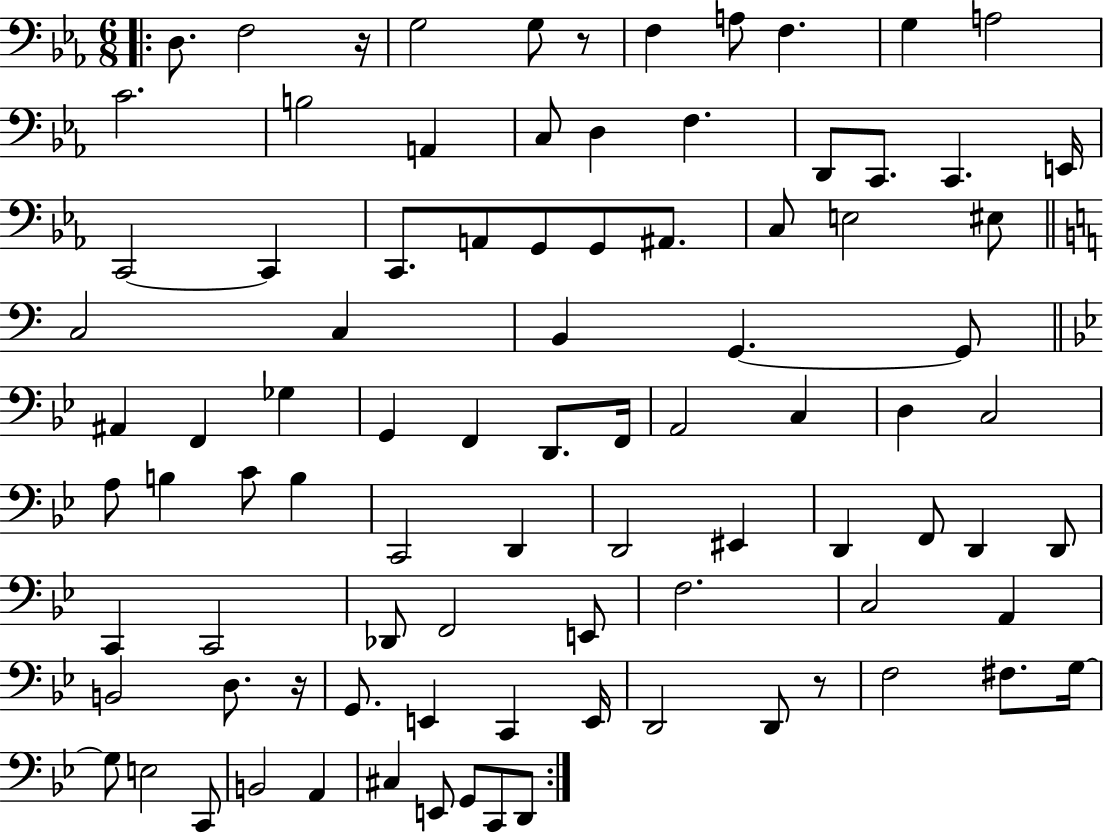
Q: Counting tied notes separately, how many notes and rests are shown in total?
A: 90